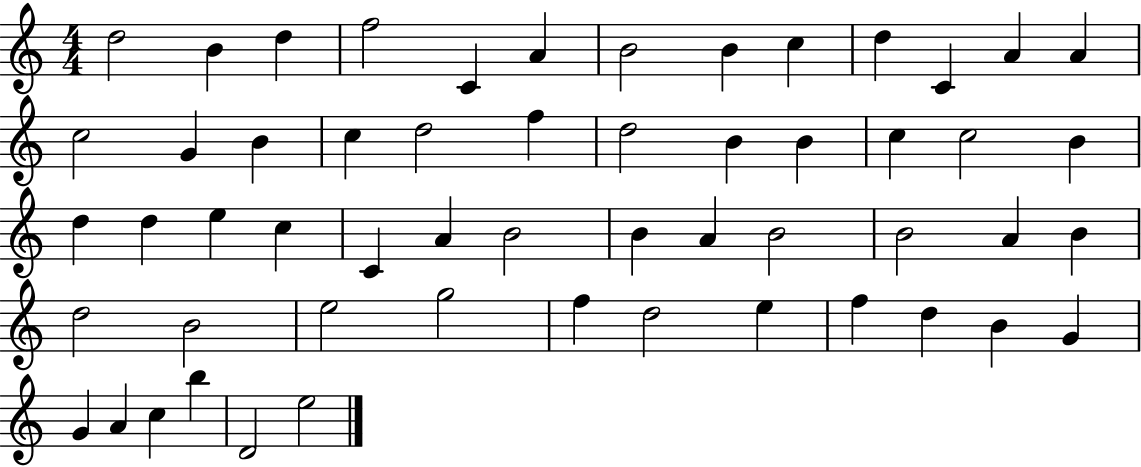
{
  \clef treble
  \numericTimeSignature
  \time 4/4
  \key c \major
  d''2 b'4 d''4 | f''2 c'4 a'4 | b'2 b'4 c''4 | d''4 c'4 a'4 a'4 | \break c''2 g'4 b'4 | c''4 d''2 f''4 | d''2 b'4 b'4 | c''4 c''2 b'4 | \break d''4 d''4 e''4 c''4 | c'4 a'4 b'2 | b'4 a'4 b'2 | b'2 a'4 b'4 | \break d''2 b'2 | e''2 g''2 | f''4 d''2 e''4 | f''4 d''4 b'4 g'4 | \break g'4 a'4 c''4 b''4 | d'2 e''2 | \bar "|."
}